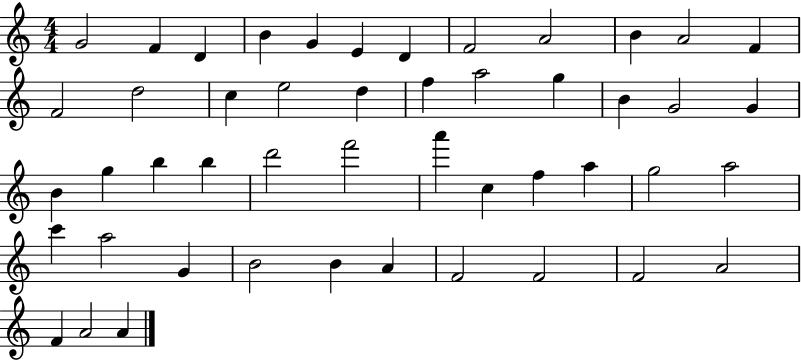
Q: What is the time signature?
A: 4/4